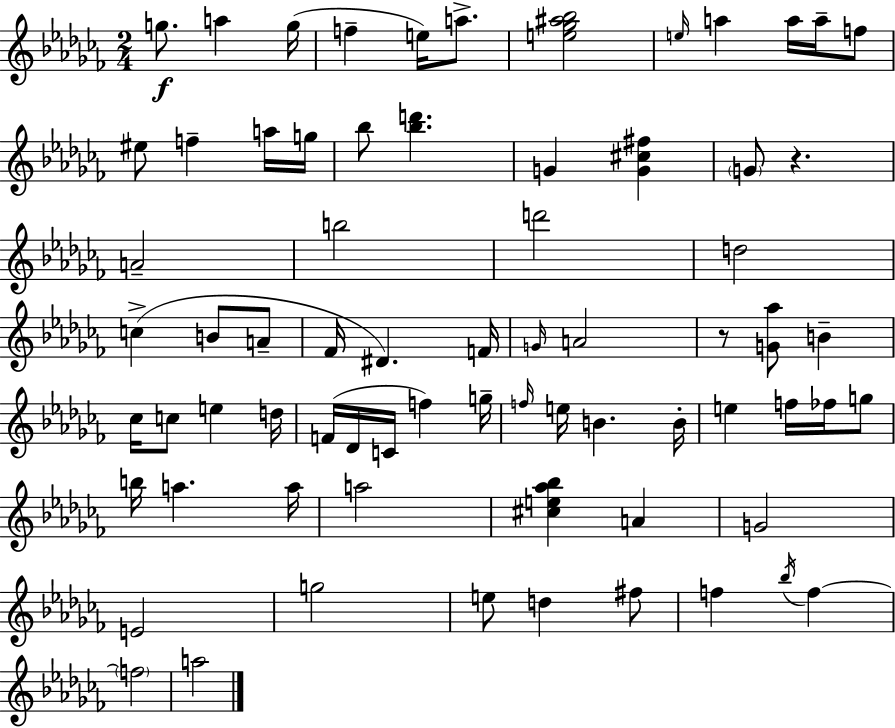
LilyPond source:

{
  \clef treble
  \numericTimeSignature
  \time 2/4
  \key aes \minor
  g''8.\f a''4 g''16( | f''4-- e''16) a''8.-> | <e'' ges'' ais'' bes''>2 | \grace { e''16 } a''4 a''16 a''16-- f''8 | \break eis''8 f''4-- a''16 g''16 | bes''8 <bes'' d'''>4. | g'4 <g' cis'' fis''>4 | \parenthesize g'8 r4. | \break a'2-- | b''2 | d'''2 | d''2 | \break c''4->( b'8 a'8-- | fes'16 dis'4.) f'16 | \grace { g'16 } a'2 | r8 <g' aes''>8 b'4-- | \break ces''16 c''8 e''4 d''16 | f'16( des'16 c'16 f''4) g''16-- | \grace { f''16 } e''16 b'4. b'16-. | e''4 f''16 fes''16 g''8 | \break b''16 a''4. a''16 | a''2 | <cis'' e'' aes'' bes''>4 a'4 | g'2 | \break e'2 | g''2 | e''8 d''4 fis''8 | f''4 \acciaccatura { bes''16 } f''4~ | \break \parenthesize f''2 | a''2 | \bar "|."
}